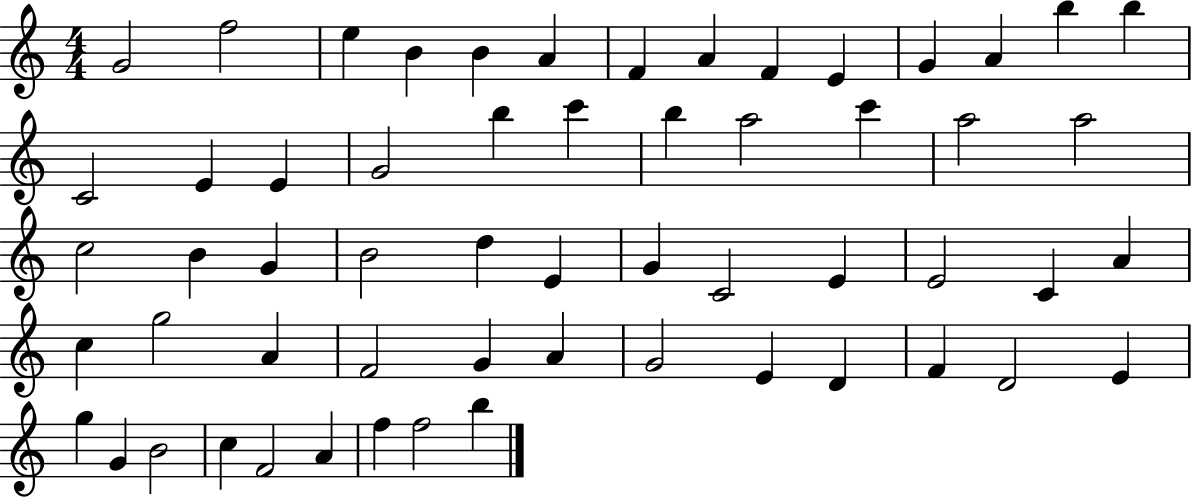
X:1
T:
M:4/4
L:1/8
K:C
G4 f4 | e2 B2 B2 A2 | F2 A2 F2 E2 | G2 A2 b2 b2 |
C4 E2 E2 | G4 b2 c'2 | b2 a4 c'2 | a4 a4 |
c4 B2 G2 | B4 d2 E2 | G2 C4 E2 | E4 C2 A2 |
c2 g4 A2 | F4 G2 A2 | G4 E2 D2 | F2 D4 E2 |
g2 G2 B4 | c2 F4 A2 | f2 f4 b2 |]